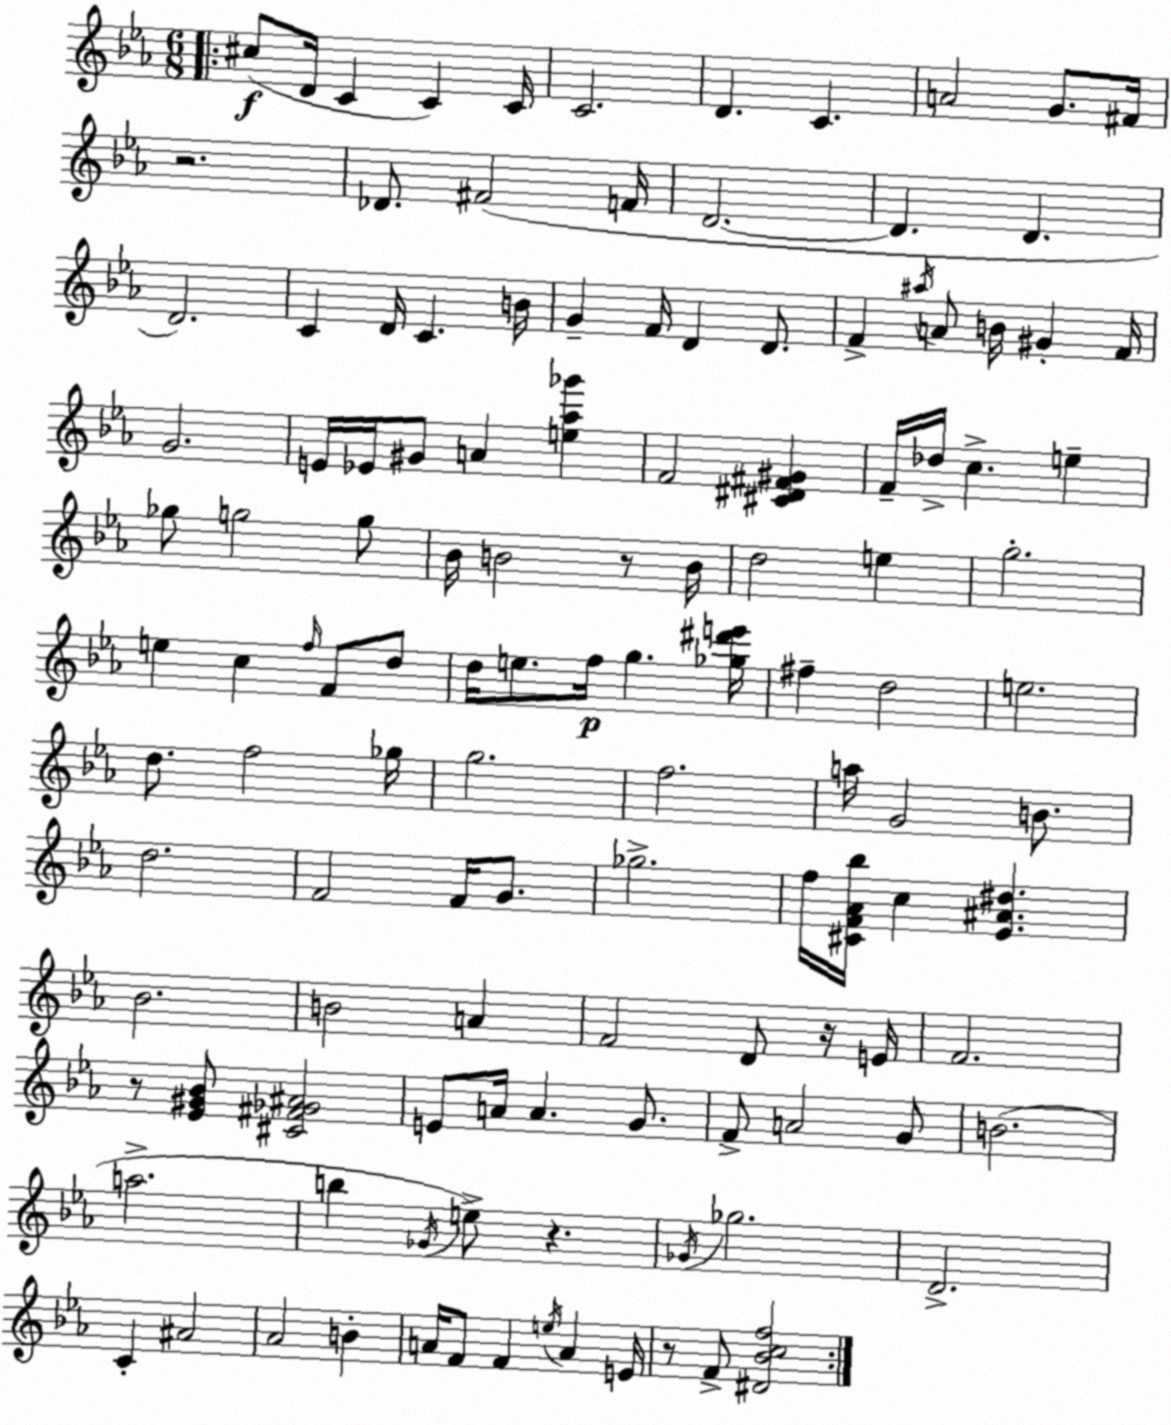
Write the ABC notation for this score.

X:1
T:
M:6/8
L:1/8
K:Eb
|: (!f!^c D/2 =C2 =C2) =C/2 | C6 | D3 C3 | =A4 G3/2 ^F/2 |
z6 | _D3/2 (^F4 =F/2 | D6- | D3 D3 |
D6) | C2 D/2 C3 =B/2 | !tenuto!G2 F/2 D2 D3/2 | !accent!F2 {/^a/2} =A =B/2 .^G2 F/2 |
G6 | =E/2 _E/2 ^G =A2 [=e_a_g']2 | F4 [^C^D^F^G]2 | !tenuto!F/2 !accent!_d/2 !accent!c3 !tenuto!=e2 |
_g =g4 =g | B/2 =B4 z =B/2 | d4 =e2 | .g6 |
=e2 c2 {f/2} F d | d/2 =e3/2 !p!f/2 g3 [_g^d'=e']/2 | !tenuto!^f2 d4 | =e6 |
d3/2 f4 _g/2 | g6 | f6 | =a/2 G4 =B3/2 |
d6 | F4 F/2 G3/2 | !accent!_g6 | f/2 [^CFAb]/2 =c2 [E^A^d]3 |
B6 | =B4 =A2 | F4 D z/2 =E/2 | F6 |
z [E^GB] [^C^F_G^A]4 | =E =A/2 =A3 G3/2 | !accent!F =A4 G | (=B6 |
!accent!=a6 | =b2 {/_G/2} !accent!=e) z3 | {/_G/2} _g6 | !accent!D6 |
.C2 ^A4 | A4 .=B2 | =A/2 F F2 {/=e/2} =A2 =E/2 | z !accent!F [^DBcf]4 :|